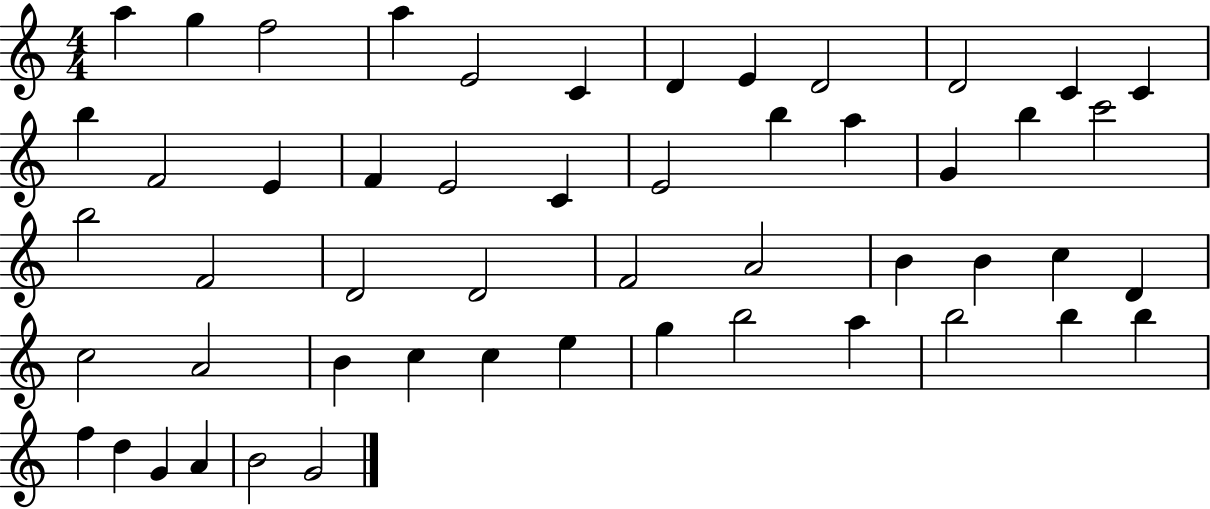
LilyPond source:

{
  \clef treble
  \numericTimeSignature
  \time 4/4
  \key c \major
  a''4 g''4 f''2 | a''4 e'2 c'4 | d'4 e'4 d'2 | d'2 c'4 c'4 | \break b''4 f'2 e'4 | f'4 e'2 c'4 | e'2 b''4 a''4 | g'4 b''4 c'''2 | \break b''2 f'2 | d'2 d'2 | f'2 a'2 | b'4 b'4 c''4 d'4 | \break c''2 a'2 | b'4 c''4 c''4 e''4 | g''4 b''2 a''4 | b''2 b''4 b''4 | \break f''4 d''4 g'4 a'4 | b'2 g'2 | \bar "|."
}